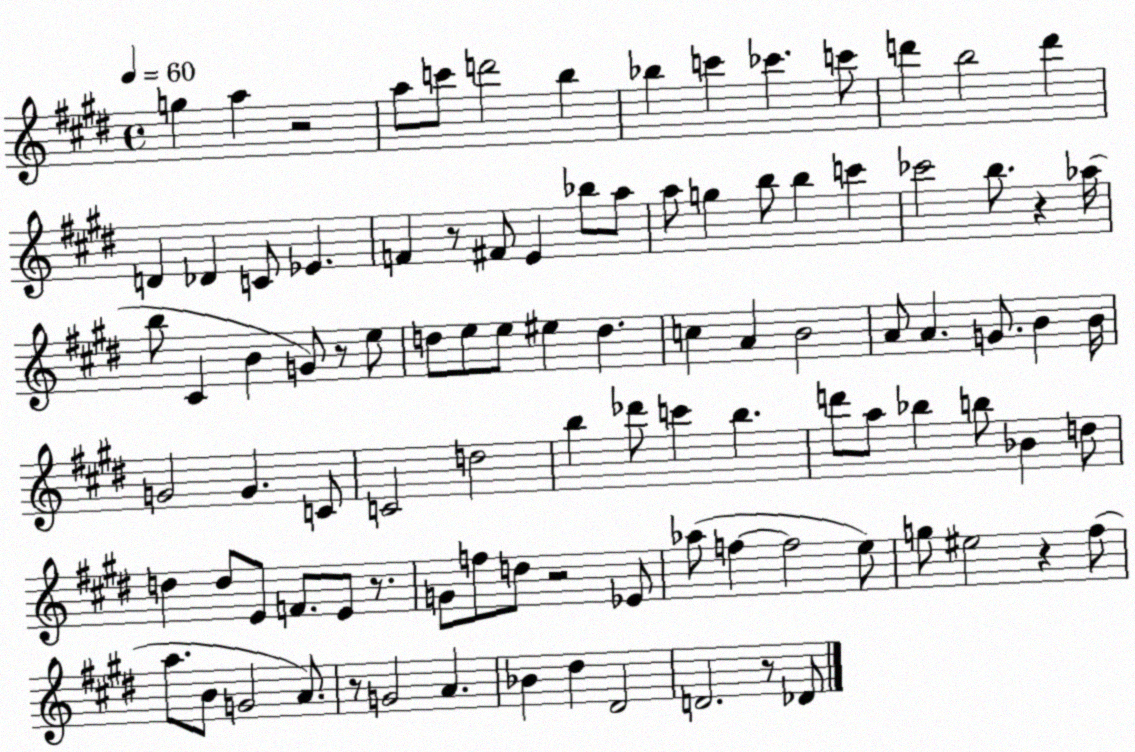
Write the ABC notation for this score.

X:1
T:
M:C
L:1/8
Q:1/4=60
K:E
=g2 a2 z4 | a =c' =d'4 b2 | _b2 =c'2 _c'3 =c' | =d'2 b4 =d'2 |
=D2 _D2 =C _E3 | =F2 z ^F E2 _b a | a =g2 b b2 =c'2 | _c'4 b3/2 z2 (_a/2 |
b C2 B2 =G) z e | =d e e ^e2 =d3 | =c2 A2 B4 | A A3 =G3/2 B2 B/2 |
=G4 =G3 =C | =C4 =d4 | b2 _d' =c'2 b3 | =d' a _b2 =b _B2 =d |
=d2 =d E =F3/2 E z3/2 | =G =f =d z4 _E | (_a =f2- =f4 e) | =g ^e4 z2 (f |
a3/2 B =G4 A3/2) | z =G4 A3 | _B2 d2 D4 | =D6 z _D |]